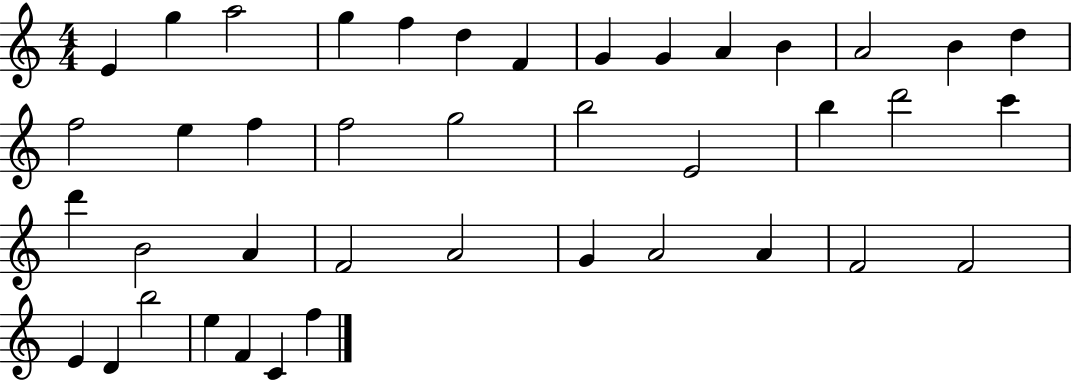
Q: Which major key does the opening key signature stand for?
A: C major